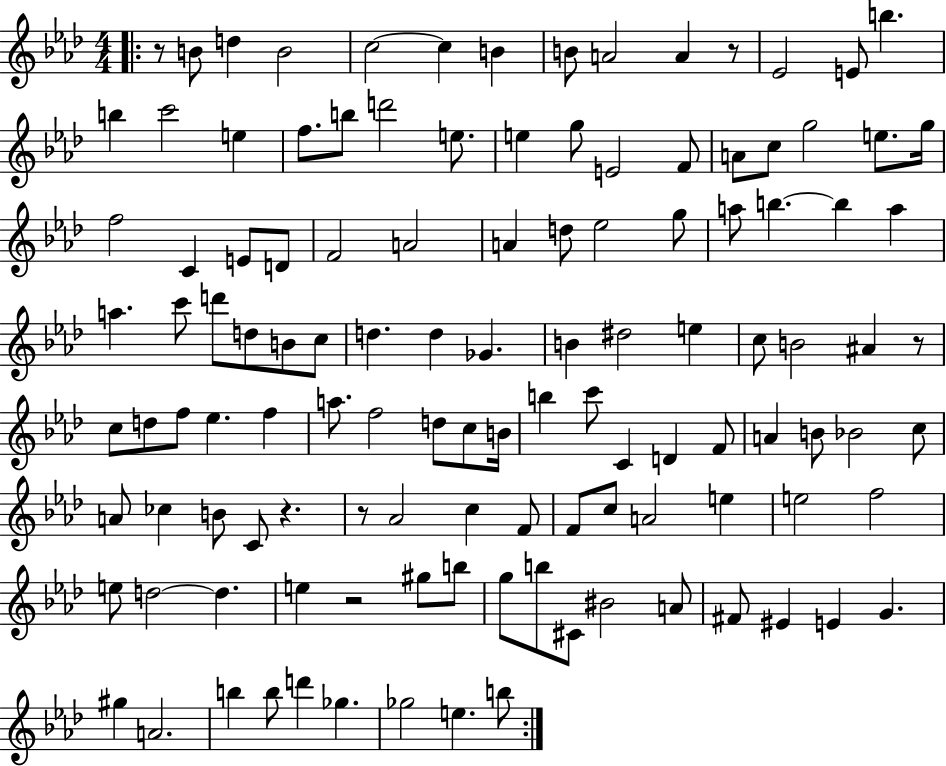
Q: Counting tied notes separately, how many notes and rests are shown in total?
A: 119